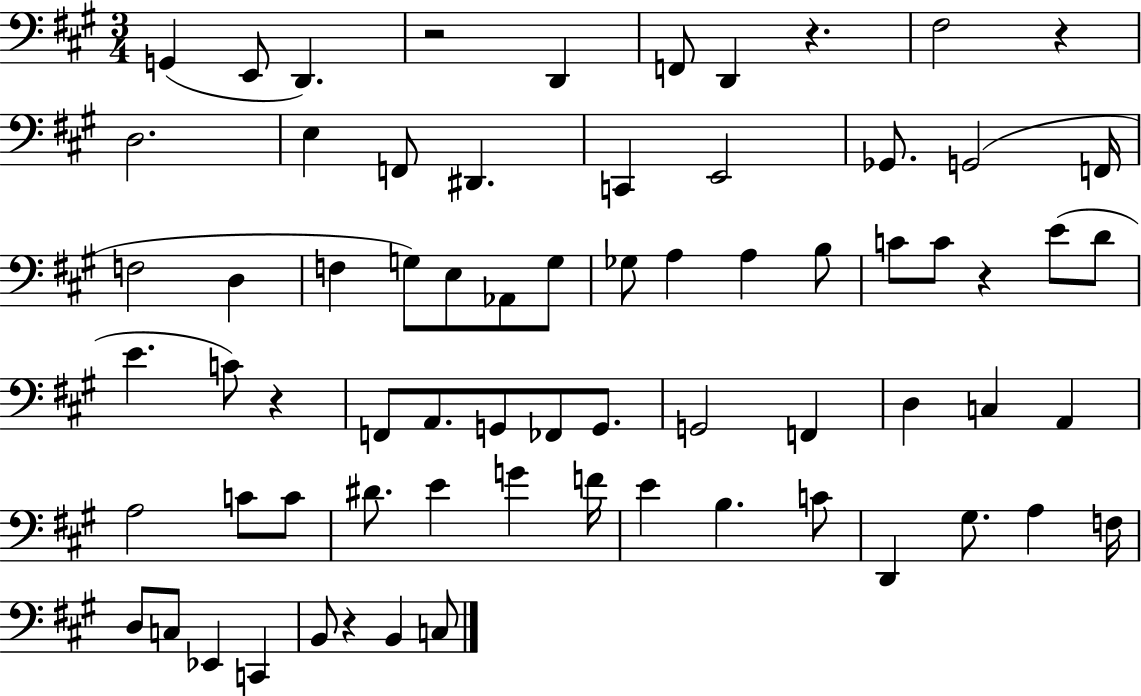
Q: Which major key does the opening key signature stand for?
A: A major